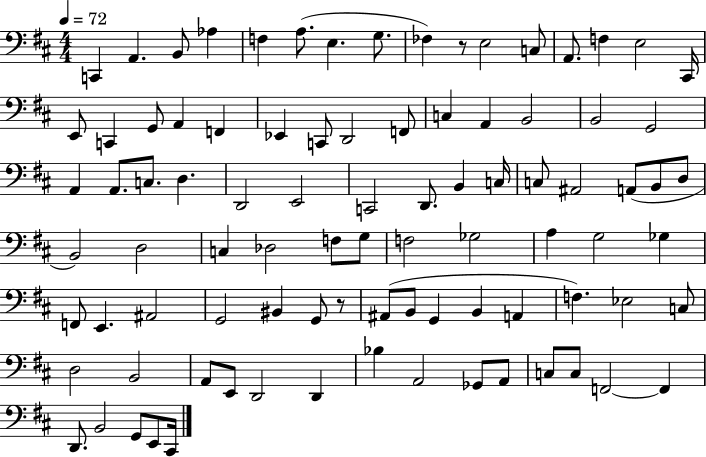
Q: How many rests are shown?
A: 2